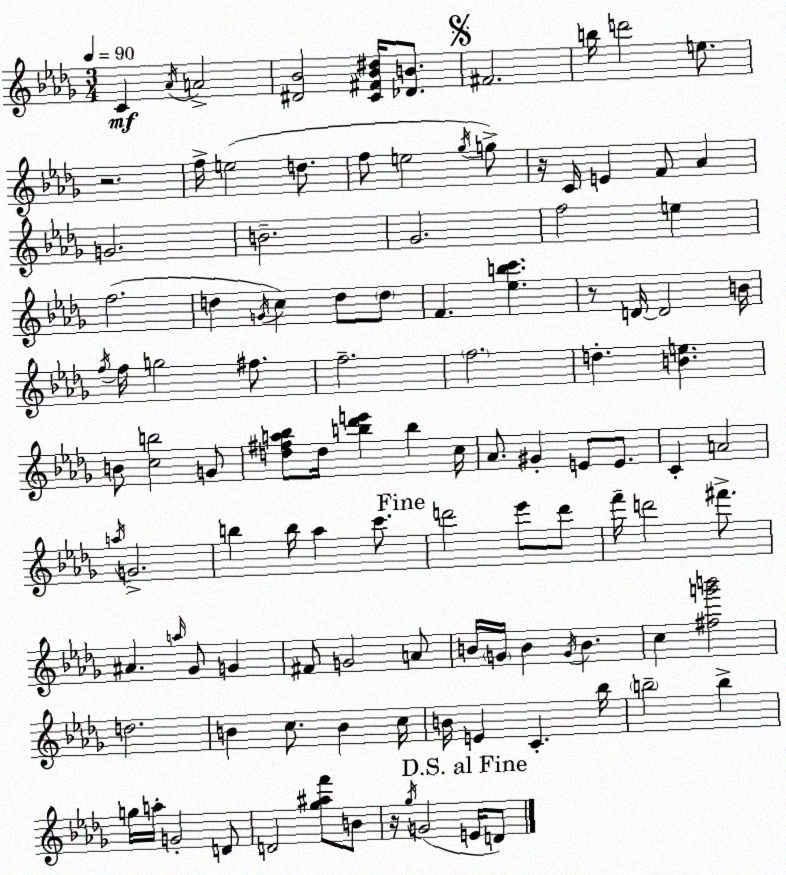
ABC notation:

X:1
T:
M:3/4
L:1/8
Q:1/4=90
K:Bbm
!mf!C2 {/A/2} !accent!=A4 | [^DB]4 [C^FB^d]/2 [_D=B]3/2 !segno!| ^F6 | =b/2 =d'4 =e3/2 |
z6 | !accent!f/2 (=e4 =d3/2 | f =e4 {/g/2} !accent!=g) | z/2 C/2 =E2 F A2 |
=G6 | !tenuto!=B6 | G6 | f4 =e2 |
(f6 | =d2 {/=G/2} c2) =d =d | F3 [e=bc']3 | z =D/2- =D4 =B/2 |
{/f/2} f/2 =g4 ^f3/2 | !tenuto!f6 | f6 | .=d3 [=B=e]3 |
=B [c=b]4 =G | [=d^f=ab] =d/2 [=b_d'=e']2 =b2 c/2 | A3/2 .^G2 =E =E3/2 | .C2 =A4 |
{/=a/2} !accent!=G6 | =b2 =b/2 a2 c'3/2 "^Fine"| =d'4 e' =d' | !tenuto!f'/2 =d'4 !accent!^f'3/2 |
^A3 {=a/2} G =G2 | ^F =G4 =A | =B/2 =G/2 =B2 {/=G/2} =B3 | c2 [^f=g'=b']4 |
=d6 | =B2 c3/2 =B2 c/2 | =B/2 =E2 .C3 _b/2 | !tenuto!=b4 !accent!=b2 |
=g/2 .=a/2 .=G4 =D | =D4 [g^af'] =B | z/2 {/g/2} (=G4 =E/2 =D) "^D.S. al Fine"|]